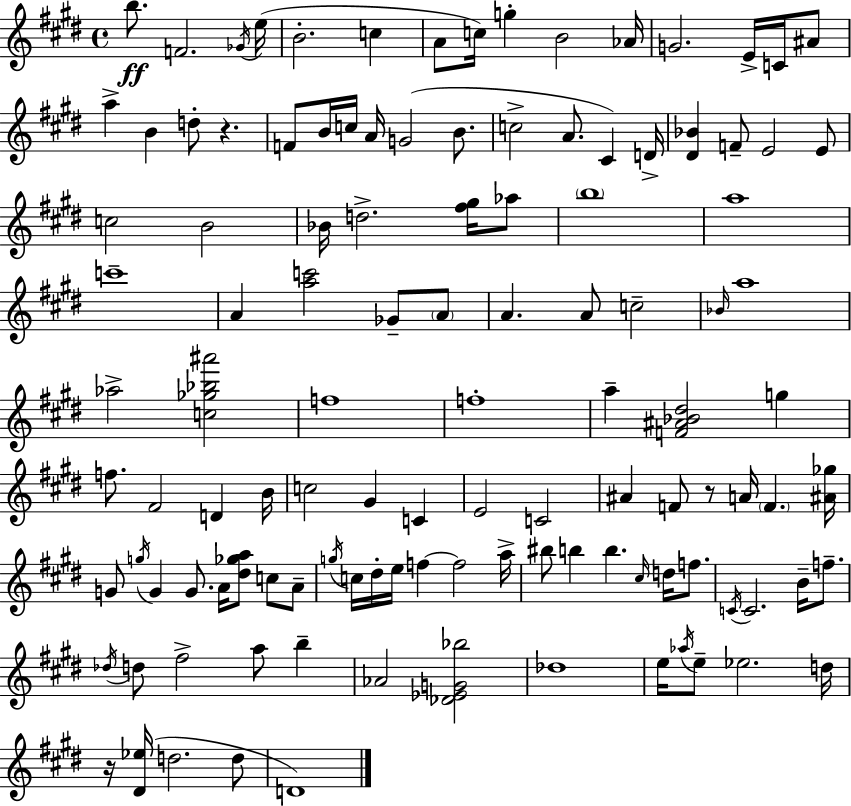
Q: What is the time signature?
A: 4/4